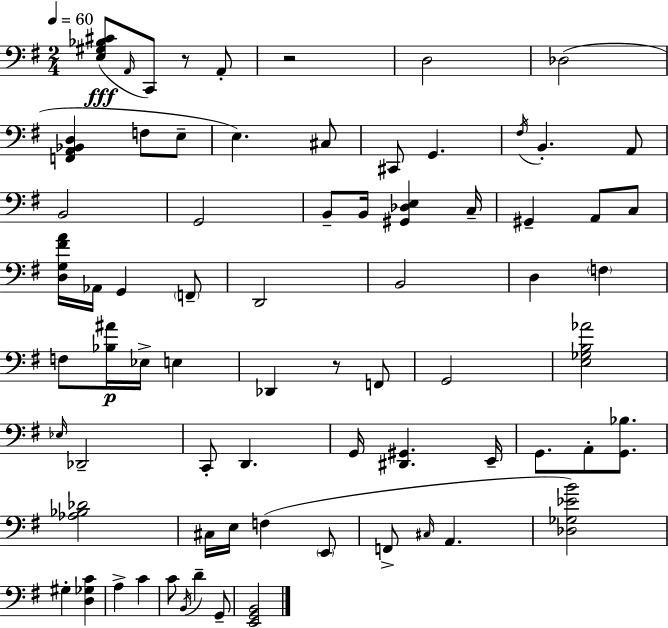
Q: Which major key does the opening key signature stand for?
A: G major